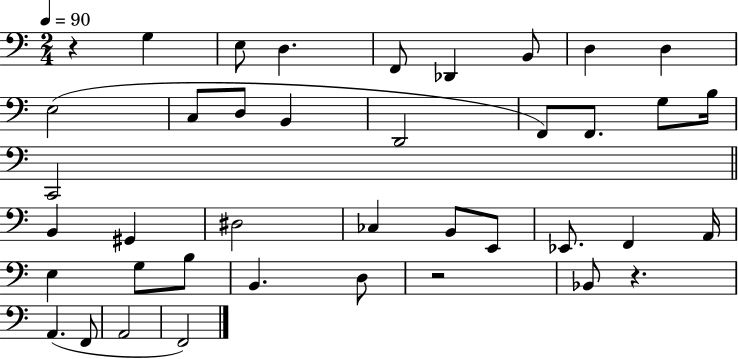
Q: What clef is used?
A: bass